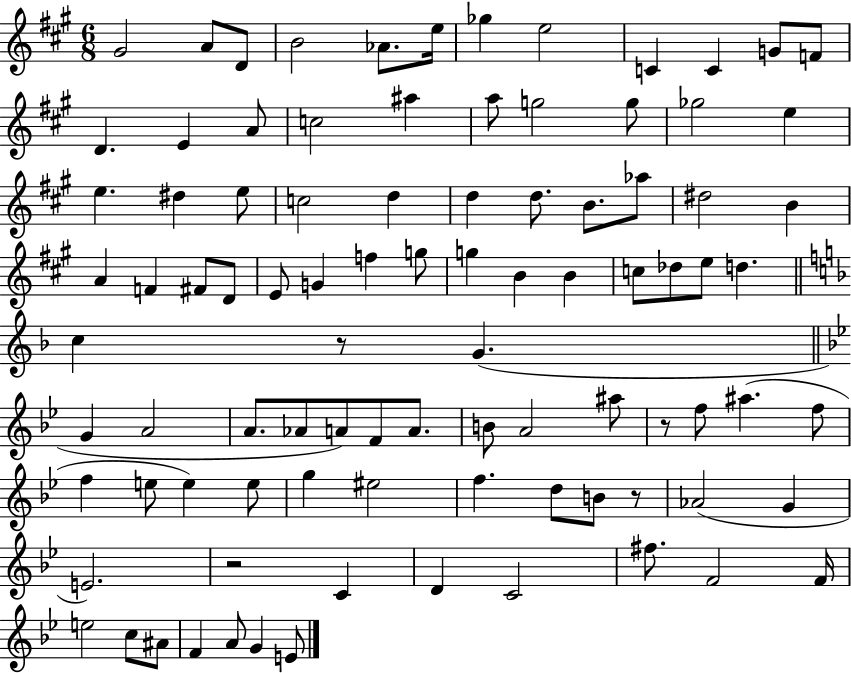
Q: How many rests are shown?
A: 4